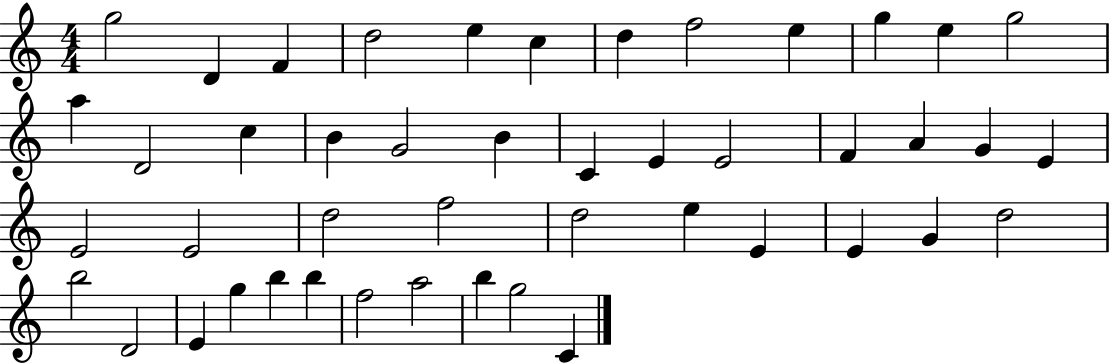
G5/h D4/q F4/q D5/h E5/q C5/q D5/q F5/h E5/q G5/q E5/q G5/h A5/q D4/h C5/q B4/q G4/h B4/q C4/q E4/q E4/h F4/q A4/q G4/q E4/q E4/h E4/h D5/h F5/h D5/h E5/q E4/q E4/q G4/q D5/h B5/h D4/h E4/q G5/q B5/q B5/q F5/h A5/h B5/q G5/h C4/q